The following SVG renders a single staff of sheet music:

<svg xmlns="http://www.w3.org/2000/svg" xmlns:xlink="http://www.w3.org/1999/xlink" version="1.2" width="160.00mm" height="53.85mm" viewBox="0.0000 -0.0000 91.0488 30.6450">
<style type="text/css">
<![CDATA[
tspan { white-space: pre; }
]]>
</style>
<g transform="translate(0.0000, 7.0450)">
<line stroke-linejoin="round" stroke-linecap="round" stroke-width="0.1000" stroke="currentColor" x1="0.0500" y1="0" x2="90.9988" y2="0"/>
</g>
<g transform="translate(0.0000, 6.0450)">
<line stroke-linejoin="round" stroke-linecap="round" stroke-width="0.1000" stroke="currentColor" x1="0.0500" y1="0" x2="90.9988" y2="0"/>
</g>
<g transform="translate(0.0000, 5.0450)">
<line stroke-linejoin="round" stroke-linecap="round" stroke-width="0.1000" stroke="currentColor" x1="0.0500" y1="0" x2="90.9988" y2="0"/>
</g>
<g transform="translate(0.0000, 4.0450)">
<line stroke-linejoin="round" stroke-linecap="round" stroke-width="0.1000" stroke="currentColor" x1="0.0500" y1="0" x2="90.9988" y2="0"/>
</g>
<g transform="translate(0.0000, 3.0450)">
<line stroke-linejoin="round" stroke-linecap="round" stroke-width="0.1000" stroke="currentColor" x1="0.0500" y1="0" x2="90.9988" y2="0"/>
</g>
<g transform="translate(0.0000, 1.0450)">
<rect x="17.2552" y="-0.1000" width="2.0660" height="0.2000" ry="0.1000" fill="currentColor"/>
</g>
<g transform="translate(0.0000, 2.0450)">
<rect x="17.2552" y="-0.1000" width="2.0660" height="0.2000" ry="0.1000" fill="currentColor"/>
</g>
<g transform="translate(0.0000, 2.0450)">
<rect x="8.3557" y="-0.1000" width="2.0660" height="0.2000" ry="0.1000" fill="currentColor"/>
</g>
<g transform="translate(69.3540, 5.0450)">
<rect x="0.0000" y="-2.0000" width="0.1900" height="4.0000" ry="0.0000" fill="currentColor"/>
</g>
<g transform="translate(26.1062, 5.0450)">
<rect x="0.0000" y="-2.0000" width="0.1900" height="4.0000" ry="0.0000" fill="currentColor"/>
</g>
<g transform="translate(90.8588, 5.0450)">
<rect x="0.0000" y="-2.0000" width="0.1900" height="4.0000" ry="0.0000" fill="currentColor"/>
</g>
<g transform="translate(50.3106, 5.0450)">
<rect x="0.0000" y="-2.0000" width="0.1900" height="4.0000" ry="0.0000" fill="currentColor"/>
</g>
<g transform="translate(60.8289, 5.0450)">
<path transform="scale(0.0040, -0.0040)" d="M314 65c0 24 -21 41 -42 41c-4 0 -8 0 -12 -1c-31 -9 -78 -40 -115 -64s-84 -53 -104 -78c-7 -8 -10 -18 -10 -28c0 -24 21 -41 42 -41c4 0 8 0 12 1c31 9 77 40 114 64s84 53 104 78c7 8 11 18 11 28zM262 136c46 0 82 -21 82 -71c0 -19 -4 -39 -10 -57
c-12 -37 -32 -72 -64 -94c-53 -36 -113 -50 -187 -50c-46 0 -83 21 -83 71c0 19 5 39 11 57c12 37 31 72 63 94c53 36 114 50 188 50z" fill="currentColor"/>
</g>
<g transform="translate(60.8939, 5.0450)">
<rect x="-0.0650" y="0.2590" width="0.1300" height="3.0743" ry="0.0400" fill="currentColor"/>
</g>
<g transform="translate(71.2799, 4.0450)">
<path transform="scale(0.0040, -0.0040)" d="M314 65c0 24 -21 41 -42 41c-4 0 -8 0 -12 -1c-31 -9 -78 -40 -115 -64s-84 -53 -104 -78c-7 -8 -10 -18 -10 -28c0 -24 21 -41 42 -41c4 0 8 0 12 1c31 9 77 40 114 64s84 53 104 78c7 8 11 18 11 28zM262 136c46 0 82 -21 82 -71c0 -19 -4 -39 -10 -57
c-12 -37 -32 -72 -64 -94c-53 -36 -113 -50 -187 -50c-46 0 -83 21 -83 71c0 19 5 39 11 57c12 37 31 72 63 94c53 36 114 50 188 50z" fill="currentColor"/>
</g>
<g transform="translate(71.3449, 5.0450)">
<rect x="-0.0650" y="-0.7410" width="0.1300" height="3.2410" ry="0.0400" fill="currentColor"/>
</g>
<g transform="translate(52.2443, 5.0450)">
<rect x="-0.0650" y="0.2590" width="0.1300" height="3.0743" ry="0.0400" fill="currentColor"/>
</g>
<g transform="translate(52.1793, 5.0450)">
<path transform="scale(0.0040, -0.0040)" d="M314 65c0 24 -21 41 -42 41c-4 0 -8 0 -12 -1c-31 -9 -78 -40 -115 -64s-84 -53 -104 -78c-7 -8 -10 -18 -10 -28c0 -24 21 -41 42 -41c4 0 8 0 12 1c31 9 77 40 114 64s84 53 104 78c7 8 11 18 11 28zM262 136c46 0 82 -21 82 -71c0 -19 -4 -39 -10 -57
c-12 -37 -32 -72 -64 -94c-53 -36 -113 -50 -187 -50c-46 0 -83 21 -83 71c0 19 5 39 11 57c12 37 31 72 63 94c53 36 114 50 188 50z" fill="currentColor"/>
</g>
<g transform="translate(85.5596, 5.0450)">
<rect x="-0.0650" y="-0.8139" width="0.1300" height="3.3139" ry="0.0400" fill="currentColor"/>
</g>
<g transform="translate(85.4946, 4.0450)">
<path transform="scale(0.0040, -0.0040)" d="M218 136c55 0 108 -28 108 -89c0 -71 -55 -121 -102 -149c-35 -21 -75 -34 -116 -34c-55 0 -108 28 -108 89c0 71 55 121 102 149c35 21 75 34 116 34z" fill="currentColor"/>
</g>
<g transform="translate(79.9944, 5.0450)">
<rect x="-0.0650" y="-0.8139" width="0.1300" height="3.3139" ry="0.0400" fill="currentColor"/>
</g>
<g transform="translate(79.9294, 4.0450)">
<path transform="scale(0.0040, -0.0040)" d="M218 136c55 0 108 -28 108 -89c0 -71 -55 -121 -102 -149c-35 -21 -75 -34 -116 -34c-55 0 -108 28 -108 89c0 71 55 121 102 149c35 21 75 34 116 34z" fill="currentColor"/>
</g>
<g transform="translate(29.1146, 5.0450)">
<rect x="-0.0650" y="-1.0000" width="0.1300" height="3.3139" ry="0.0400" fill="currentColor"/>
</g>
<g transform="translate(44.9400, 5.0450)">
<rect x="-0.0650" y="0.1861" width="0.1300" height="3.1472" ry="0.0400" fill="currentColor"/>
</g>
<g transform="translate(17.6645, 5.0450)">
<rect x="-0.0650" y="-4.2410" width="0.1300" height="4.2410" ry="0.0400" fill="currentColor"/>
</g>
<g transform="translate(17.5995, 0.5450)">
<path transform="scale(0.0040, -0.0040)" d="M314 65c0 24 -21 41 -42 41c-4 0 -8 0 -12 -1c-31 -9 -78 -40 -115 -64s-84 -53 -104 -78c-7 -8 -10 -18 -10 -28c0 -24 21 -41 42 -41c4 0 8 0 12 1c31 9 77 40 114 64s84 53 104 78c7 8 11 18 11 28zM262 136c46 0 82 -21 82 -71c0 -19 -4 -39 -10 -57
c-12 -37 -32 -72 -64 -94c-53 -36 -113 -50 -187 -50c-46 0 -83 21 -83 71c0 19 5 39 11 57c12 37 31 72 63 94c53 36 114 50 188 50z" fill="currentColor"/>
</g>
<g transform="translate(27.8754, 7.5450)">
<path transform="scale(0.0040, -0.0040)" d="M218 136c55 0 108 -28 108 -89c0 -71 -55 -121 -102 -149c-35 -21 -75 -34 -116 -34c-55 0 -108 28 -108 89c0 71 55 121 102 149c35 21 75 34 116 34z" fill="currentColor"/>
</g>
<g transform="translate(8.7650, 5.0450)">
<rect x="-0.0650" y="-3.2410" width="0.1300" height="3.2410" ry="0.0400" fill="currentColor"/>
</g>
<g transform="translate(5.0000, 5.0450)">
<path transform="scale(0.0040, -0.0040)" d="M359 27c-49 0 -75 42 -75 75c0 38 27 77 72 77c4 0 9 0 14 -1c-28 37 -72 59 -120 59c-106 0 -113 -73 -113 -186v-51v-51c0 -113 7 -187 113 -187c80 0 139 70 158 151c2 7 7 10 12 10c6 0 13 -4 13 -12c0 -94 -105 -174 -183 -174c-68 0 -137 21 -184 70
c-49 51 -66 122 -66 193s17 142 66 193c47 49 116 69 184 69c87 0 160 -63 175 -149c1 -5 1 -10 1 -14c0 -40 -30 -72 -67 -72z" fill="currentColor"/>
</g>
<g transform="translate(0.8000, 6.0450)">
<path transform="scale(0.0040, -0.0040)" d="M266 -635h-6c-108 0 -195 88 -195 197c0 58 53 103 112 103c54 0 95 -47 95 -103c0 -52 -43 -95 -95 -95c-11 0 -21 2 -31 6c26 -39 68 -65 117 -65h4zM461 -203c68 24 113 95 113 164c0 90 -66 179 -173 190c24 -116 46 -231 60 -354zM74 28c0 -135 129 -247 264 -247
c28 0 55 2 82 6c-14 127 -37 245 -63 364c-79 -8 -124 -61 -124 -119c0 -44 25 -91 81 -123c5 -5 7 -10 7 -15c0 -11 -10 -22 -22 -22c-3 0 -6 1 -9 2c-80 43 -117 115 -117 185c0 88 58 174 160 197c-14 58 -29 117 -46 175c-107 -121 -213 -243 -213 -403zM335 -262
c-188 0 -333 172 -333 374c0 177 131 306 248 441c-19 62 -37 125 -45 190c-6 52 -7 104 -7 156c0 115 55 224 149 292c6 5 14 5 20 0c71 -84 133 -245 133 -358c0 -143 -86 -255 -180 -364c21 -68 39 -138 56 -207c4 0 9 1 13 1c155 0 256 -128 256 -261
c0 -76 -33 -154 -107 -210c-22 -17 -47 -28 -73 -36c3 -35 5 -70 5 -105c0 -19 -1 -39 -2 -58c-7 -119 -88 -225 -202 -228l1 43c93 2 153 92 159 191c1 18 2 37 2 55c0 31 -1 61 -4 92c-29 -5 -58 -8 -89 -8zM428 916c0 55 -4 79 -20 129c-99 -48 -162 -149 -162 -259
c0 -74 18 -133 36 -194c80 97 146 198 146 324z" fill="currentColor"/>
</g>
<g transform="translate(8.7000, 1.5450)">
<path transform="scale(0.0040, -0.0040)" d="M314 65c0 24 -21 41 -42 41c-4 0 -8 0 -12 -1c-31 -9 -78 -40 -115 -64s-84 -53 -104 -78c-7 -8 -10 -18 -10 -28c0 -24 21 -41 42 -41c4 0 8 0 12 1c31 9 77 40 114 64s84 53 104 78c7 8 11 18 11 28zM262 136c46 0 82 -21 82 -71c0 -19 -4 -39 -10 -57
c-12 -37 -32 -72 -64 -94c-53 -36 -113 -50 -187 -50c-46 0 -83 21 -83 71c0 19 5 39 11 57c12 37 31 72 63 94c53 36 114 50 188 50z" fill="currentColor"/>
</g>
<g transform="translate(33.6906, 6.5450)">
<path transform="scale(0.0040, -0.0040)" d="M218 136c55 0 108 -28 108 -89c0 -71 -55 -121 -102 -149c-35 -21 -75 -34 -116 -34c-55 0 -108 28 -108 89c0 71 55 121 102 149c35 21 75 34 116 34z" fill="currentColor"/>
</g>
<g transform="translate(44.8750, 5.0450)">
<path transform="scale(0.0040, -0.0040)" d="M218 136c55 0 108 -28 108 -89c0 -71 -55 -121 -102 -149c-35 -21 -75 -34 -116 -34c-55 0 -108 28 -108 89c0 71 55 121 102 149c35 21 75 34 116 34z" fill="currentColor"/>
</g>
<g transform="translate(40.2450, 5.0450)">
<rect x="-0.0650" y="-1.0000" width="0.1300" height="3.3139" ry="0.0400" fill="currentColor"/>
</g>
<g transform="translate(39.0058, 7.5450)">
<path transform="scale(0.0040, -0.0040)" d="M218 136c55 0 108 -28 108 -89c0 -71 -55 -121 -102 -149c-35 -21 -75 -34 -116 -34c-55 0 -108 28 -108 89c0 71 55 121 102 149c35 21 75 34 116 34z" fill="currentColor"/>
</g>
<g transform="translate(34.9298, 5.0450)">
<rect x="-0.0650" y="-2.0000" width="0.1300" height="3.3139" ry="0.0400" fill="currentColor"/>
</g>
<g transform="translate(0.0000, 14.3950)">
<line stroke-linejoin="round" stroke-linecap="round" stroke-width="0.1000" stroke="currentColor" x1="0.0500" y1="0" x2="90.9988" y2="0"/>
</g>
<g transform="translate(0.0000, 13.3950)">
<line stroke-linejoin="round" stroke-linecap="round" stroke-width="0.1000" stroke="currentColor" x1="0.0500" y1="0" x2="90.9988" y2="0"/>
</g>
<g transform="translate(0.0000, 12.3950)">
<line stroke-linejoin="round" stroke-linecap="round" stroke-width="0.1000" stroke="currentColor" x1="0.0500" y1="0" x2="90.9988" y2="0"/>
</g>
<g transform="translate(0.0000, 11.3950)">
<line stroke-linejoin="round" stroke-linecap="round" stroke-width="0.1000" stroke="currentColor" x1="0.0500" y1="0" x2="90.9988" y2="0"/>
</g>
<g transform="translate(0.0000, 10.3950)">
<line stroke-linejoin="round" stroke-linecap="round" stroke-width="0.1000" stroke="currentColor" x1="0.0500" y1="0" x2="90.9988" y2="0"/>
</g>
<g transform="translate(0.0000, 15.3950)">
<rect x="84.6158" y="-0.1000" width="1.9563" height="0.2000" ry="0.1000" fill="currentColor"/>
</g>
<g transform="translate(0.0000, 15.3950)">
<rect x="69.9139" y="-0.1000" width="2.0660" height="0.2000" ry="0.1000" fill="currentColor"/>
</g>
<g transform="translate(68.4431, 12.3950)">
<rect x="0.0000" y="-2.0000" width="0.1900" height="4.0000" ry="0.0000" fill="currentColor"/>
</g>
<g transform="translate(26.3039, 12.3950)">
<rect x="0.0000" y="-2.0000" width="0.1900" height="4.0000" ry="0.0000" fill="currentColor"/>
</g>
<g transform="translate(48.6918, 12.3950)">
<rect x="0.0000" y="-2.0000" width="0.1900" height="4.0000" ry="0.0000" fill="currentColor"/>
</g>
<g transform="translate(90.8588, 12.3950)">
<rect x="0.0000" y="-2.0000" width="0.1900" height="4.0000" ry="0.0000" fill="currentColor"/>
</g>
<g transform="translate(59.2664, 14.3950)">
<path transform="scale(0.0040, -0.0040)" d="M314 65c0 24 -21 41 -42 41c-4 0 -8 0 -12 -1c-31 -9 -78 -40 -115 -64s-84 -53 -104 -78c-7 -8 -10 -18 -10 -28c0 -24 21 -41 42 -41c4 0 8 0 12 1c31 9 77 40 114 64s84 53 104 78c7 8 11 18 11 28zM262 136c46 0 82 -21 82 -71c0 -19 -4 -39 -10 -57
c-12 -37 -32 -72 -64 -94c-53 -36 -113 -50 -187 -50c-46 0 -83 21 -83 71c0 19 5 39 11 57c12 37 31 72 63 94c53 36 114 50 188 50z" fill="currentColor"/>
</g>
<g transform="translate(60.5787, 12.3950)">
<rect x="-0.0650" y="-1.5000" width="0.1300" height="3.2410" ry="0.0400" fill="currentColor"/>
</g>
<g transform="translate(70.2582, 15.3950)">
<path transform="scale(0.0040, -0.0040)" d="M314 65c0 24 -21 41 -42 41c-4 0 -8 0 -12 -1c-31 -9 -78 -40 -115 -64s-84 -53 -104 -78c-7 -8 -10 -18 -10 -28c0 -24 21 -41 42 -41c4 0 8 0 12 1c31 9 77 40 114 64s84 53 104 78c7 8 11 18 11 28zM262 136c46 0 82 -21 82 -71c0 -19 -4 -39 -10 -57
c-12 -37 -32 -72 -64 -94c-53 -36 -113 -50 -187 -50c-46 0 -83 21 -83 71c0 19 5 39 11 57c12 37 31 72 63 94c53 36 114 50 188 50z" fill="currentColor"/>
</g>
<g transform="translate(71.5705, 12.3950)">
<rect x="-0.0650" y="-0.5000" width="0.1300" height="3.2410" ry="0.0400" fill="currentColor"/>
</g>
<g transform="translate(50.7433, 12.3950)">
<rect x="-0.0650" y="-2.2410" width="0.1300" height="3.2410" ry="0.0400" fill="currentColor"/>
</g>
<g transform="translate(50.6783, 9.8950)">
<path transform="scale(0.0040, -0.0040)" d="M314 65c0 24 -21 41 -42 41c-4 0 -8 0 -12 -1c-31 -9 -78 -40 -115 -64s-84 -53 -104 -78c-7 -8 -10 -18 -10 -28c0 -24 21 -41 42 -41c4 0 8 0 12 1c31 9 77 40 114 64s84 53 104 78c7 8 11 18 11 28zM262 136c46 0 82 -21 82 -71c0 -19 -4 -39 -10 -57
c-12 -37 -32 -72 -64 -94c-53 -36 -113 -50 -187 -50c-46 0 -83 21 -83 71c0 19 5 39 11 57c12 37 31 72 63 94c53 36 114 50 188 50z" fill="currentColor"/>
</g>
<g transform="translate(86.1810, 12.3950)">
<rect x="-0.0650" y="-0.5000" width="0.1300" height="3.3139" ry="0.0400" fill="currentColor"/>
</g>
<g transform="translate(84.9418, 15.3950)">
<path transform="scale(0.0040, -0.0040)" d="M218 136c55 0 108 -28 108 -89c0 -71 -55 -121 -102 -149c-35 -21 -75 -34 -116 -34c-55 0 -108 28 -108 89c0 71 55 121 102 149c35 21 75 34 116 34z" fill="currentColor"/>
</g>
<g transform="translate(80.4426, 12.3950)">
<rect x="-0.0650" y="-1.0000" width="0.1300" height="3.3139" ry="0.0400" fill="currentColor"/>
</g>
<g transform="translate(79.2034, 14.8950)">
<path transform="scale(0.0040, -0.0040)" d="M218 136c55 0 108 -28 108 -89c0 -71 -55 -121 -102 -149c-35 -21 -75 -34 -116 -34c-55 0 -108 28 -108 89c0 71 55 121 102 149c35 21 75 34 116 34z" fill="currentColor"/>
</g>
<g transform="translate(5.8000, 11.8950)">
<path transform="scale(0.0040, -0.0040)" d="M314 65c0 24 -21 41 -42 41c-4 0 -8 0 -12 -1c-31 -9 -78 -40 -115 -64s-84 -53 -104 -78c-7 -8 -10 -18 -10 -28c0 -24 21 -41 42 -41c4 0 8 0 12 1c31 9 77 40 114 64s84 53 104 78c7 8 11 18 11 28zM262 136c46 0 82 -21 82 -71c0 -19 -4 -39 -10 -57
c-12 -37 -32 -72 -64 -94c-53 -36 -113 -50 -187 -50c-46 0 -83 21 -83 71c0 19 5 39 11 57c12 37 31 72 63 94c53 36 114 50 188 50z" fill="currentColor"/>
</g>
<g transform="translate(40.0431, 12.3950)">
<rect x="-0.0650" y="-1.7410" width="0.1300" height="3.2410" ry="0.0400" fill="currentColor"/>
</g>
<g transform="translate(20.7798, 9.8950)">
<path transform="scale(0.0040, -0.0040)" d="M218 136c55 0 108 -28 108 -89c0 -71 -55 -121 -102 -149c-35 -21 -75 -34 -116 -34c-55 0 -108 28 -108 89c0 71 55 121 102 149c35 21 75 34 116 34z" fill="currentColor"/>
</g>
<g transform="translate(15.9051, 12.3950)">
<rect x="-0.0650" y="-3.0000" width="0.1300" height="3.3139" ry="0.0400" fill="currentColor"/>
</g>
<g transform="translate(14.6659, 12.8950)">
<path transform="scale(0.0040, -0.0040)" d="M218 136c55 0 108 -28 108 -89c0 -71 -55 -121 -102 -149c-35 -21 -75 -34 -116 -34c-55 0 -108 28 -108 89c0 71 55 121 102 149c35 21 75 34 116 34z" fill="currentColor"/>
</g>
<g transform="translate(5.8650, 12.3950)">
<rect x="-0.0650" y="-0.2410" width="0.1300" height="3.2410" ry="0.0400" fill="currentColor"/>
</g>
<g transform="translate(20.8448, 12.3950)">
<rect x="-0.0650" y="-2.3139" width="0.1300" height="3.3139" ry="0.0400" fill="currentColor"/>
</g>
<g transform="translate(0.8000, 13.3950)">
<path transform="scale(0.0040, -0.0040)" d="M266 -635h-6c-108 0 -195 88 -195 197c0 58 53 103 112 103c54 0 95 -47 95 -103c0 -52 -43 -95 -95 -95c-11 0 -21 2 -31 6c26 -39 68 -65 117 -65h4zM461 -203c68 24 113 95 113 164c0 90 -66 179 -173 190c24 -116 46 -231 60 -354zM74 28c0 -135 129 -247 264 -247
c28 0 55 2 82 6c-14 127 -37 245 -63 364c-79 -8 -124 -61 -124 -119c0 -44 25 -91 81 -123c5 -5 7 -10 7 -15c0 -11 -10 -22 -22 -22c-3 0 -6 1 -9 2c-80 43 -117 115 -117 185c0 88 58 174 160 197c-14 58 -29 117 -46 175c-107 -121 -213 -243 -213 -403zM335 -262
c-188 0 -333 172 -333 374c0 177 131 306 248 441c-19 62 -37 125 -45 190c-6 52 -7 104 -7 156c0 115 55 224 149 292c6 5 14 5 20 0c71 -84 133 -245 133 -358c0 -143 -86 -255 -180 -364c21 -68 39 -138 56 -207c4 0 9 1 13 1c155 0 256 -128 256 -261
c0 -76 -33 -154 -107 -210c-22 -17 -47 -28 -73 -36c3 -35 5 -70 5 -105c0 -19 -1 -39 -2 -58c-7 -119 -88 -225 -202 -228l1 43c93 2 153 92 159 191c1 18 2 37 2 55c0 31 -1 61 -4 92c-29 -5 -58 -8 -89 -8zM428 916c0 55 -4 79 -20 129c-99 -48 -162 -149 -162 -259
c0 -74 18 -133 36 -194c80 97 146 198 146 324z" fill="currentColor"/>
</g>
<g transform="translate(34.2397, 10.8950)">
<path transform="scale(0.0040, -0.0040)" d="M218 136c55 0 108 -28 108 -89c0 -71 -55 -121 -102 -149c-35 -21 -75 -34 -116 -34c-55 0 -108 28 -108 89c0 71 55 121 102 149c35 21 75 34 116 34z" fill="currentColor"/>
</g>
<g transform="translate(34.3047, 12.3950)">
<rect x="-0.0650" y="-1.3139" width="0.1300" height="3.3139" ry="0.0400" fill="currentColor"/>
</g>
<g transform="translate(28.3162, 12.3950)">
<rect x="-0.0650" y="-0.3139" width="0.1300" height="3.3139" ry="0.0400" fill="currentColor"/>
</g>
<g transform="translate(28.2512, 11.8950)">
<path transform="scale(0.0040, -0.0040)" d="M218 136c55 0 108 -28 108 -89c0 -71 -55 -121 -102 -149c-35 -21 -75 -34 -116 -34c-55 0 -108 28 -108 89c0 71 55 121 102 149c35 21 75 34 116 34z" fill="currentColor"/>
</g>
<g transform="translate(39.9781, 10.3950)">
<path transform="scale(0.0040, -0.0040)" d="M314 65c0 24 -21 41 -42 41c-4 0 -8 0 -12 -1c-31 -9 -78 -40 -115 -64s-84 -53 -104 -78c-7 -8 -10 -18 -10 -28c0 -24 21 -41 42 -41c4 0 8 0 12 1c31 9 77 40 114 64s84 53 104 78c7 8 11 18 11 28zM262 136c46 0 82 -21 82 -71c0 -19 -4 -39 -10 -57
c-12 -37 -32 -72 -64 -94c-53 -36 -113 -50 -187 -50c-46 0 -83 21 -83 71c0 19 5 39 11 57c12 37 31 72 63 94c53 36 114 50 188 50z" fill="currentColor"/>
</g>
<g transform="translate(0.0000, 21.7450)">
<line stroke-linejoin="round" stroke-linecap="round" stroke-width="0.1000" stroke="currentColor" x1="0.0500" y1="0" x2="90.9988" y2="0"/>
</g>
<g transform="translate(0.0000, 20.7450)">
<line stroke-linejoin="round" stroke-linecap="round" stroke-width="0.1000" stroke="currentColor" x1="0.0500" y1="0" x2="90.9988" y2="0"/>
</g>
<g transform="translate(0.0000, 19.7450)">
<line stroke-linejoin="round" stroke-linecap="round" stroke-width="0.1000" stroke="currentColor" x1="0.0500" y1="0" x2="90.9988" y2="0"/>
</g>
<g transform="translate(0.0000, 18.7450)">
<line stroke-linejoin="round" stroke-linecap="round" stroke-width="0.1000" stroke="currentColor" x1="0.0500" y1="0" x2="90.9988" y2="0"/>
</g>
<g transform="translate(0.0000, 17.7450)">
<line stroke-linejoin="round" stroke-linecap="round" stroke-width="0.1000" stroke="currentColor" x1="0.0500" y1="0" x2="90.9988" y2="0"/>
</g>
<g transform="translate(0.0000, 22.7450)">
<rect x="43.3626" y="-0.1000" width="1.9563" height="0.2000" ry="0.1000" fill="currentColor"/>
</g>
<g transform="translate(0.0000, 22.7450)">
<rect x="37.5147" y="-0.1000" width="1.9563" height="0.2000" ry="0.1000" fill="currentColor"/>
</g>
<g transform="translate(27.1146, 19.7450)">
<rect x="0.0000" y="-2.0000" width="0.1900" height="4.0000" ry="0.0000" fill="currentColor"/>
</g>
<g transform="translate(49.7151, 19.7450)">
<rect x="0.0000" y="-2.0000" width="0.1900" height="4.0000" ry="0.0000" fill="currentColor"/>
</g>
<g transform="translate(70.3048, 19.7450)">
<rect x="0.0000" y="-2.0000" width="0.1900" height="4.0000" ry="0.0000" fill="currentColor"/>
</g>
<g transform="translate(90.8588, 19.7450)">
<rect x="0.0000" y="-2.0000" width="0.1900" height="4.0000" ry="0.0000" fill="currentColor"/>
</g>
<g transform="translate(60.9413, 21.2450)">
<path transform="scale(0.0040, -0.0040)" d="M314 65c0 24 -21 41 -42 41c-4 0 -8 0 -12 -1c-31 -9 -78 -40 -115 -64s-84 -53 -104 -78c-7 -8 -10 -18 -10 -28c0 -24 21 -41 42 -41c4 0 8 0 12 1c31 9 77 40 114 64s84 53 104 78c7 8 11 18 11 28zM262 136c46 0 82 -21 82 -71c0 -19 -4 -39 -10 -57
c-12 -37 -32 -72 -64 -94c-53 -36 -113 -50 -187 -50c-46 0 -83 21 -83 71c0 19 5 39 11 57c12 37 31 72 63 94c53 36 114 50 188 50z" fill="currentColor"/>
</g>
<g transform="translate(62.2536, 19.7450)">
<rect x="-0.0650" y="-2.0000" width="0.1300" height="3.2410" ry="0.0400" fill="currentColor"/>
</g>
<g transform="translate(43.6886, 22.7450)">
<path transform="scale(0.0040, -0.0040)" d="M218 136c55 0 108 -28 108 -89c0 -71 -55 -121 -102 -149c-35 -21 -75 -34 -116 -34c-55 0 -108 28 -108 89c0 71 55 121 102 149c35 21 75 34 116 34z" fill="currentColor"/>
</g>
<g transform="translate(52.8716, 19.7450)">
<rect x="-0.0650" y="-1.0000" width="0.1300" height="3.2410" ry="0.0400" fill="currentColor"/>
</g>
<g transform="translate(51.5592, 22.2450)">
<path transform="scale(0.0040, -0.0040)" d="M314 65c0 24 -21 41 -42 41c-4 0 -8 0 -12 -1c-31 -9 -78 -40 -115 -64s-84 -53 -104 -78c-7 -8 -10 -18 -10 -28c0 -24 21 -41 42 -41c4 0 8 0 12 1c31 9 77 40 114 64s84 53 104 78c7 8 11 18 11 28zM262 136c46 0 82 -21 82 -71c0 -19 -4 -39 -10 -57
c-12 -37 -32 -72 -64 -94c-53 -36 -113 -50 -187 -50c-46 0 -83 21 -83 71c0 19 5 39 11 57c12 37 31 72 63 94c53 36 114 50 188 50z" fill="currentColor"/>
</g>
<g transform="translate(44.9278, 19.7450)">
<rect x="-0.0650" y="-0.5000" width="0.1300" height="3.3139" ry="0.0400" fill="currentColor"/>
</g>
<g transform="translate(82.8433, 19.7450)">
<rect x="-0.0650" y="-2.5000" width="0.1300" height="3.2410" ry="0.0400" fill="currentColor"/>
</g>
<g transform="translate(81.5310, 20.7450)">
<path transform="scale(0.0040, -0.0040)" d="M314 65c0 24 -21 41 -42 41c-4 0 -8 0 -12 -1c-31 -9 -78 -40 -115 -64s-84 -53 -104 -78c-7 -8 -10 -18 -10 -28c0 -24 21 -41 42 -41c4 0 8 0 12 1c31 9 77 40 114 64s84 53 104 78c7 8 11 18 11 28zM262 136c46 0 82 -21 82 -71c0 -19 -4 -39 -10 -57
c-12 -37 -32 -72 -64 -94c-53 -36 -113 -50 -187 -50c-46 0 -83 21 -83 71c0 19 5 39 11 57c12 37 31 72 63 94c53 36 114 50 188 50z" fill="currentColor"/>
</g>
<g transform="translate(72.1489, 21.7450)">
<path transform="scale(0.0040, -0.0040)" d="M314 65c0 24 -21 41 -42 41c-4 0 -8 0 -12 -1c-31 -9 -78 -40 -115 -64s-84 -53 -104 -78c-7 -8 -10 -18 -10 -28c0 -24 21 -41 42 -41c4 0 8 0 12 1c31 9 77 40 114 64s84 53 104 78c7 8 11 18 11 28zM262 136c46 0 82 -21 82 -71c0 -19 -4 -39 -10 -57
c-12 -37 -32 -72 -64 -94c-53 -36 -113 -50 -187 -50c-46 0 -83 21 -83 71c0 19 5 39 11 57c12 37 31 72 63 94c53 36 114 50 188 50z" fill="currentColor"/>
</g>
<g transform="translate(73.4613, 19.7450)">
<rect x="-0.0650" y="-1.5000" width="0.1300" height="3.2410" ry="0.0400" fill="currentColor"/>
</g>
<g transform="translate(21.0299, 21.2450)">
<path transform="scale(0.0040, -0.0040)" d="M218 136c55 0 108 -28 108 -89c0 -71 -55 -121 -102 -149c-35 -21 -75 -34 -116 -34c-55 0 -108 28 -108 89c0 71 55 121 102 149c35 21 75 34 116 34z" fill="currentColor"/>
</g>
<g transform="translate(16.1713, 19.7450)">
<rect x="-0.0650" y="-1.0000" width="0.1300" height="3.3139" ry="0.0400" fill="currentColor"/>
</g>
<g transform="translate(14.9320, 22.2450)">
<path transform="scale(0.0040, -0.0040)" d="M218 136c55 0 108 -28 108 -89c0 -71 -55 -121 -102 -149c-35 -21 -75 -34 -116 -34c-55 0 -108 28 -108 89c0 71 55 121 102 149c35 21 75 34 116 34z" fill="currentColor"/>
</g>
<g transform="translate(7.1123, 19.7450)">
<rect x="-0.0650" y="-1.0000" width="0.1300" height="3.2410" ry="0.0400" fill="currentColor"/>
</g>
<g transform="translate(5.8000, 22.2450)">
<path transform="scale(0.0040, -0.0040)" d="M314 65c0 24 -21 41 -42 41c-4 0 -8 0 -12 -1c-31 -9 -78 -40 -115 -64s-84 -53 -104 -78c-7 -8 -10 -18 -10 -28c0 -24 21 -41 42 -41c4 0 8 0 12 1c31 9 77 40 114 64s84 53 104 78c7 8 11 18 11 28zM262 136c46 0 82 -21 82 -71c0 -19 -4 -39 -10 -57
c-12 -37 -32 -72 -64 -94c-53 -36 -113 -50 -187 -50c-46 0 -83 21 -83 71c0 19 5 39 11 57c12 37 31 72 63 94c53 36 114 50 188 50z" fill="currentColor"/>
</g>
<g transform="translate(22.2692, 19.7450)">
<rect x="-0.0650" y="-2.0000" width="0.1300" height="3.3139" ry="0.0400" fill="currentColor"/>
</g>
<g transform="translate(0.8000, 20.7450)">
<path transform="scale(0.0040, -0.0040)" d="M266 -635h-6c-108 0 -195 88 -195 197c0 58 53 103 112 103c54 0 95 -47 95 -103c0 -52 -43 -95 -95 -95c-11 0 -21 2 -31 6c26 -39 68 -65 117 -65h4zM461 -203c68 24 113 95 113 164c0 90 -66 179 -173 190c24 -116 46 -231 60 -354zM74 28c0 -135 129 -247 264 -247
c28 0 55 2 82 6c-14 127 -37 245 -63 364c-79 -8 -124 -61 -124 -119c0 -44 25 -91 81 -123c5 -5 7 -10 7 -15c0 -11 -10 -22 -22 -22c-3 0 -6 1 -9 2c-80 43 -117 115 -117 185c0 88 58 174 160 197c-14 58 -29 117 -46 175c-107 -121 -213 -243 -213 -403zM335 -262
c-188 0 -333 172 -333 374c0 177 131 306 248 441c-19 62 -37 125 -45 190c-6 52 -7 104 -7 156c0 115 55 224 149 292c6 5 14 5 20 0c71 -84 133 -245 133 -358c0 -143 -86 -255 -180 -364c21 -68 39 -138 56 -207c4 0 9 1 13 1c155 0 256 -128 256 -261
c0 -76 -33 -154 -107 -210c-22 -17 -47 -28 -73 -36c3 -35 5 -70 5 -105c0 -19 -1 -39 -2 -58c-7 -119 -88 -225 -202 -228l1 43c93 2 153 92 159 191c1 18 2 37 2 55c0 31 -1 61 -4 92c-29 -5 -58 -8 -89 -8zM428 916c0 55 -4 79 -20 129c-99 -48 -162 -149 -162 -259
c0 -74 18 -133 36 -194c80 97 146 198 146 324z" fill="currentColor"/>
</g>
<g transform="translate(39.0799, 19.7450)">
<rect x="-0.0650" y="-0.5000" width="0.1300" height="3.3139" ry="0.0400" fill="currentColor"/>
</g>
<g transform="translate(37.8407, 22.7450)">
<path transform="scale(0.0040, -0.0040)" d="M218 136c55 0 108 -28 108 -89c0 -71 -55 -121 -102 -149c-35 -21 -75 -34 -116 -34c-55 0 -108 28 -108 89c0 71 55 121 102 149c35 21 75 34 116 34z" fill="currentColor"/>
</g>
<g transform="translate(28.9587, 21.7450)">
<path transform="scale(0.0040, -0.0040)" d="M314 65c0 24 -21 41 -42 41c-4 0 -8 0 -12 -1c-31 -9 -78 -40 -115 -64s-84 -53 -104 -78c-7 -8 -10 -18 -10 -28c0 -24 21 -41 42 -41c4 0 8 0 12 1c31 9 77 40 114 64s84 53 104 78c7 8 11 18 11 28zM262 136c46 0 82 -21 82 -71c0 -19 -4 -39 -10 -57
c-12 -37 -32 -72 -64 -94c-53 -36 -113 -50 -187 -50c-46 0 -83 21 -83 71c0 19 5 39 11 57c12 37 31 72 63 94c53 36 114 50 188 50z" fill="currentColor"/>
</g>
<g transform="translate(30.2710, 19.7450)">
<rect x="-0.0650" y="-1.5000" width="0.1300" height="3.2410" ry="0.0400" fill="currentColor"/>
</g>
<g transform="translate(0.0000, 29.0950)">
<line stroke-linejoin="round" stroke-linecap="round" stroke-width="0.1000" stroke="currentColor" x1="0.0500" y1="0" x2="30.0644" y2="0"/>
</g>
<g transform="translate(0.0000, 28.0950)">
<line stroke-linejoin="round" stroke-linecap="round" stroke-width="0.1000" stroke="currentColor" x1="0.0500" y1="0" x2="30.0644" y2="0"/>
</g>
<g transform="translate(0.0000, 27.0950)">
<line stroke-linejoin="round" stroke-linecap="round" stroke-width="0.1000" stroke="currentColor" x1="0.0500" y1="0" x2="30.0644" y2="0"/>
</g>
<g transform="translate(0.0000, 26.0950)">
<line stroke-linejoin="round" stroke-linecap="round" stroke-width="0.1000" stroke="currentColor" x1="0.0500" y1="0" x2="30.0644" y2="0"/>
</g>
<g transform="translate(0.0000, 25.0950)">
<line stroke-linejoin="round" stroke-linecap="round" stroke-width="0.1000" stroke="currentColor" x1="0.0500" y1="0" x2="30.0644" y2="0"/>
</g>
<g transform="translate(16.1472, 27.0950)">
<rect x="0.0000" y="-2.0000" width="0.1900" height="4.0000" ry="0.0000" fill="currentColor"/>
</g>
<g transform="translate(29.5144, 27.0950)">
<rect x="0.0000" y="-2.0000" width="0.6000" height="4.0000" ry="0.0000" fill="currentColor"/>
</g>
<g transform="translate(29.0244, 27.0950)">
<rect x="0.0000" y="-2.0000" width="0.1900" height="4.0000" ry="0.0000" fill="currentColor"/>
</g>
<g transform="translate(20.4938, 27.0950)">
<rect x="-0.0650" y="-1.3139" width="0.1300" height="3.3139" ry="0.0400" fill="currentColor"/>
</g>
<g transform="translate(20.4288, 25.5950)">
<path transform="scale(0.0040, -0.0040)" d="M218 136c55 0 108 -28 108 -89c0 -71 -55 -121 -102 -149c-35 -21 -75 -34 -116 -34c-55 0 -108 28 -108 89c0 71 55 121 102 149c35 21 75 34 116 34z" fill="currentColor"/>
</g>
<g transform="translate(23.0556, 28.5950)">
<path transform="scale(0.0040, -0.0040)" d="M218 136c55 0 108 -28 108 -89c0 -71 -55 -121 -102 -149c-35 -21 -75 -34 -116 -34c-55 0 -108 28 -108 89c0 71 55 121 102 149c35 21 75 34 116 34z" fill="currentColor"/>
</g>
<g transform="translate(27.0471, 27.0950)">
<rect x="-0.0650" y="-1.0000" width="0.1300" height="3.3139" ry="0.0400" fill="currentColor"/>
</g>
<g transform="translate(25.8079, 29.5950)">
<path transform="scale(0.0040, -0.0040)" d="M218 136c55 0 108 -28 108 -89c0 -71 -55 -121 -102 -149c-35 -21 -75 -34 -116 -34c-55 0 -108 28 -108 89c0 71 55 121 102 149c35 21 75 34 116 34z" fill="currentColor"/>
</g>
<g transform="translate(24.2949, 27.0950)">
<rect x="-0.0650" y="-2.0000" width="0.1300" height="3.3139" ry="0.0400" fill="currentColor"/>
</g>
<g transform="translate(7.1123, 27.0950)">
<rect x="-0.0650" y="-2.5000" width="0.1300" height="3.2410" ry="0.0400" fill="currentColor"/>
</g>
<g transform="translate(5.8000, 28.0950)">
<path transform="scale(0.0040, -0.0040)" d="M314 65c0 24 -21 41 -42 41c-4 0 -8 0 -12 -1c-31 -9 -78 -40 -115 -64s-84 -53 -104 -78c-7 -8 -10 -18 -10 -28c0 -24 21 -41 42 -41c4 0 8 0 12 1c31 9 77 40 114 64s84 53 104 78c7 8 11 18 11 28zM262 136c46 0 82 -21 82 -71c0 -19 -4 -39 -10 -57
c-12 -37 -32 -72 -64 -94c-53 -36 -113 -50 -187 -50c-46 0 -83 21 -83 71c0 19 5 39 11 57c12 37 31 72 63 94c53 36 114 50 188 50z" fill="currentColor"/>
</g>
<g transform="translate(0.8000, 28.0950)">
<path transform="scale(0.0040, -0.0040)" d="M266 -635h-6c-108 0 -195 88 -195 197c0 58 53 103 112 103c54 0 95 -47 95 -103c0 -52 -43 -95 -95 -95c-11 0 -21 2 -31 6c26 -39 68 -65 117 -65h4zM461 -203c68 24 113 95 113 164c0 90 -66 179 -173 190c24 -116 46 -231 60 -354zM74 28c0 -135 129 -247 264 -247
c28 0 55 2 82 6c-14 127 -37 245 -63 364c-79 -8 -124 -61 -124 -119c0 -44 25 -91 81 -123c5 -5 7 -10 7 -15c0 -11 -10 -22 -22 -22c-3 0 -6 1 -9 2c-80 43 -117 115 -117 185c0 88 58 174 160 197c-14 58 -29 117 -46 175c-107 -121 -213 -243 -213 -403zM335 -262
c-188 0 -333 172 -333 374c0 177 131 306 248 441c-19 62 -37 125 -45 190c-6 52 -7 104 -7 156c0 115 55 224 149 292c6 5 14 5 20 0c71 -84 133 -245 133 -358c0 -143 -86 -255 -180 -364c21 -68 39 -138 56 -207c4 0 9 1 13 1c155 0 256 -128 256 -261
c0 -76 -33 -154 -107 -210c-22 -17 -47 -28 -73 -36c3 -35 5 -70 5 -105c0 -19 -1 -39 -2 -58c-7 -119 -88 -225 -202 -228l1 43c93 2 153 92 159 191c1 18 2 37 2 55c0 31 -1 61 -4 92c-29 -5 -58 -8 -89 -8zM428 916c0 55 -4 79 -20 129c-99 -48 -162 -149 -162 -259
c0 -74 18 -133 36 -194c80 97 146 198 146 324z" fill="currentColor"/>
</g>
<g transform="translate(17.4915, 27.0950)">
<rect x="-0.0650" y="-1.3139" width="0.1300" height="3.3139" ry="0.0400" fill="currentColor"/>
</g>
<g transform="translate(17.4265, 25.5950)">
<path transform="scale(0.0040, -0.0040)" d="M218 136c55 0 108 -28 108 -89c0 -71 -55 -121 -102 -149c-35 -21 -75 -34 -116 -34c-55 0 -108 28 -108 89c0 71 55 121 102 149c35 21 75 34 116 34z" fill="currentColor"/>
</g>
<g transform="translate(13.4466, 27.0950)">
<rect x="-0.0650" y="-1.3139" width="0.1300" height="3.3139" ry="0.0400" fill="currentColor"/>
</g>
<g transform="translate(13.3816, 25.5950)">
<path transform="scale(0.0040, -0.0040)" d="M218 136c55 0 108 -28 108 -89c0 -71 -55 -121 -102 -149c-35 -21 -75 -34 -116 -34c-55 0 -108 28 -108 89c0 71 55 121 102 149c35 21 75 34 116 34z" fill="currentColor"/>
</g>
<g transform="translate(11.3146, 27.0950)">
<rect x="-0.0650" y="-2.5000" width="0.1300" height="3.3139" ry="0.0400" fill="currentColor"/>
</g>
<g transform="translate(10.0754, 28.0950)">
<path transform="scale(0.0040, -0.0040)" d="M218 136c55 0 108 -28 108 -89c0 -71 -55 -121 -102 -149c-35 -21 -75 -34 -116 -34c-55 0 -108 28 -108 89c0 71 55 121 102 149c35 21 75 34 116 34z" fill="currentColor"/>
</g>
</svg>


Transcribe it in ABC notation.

X:1
T:
M:C
L:1/8
K:C
b4 d'4 | D2 F2 D2 B2 | B4 B4 | d4 d2 d2 |
c4 A2 g2 | c2 e2 f4 | g4 E4 | C4 D2 C2 |
D4 D2 F2 | E4 C2 C2 | D4 F4 | E4 G4 |
G4 G2 e2 | e2 e2 F2 D2 |]